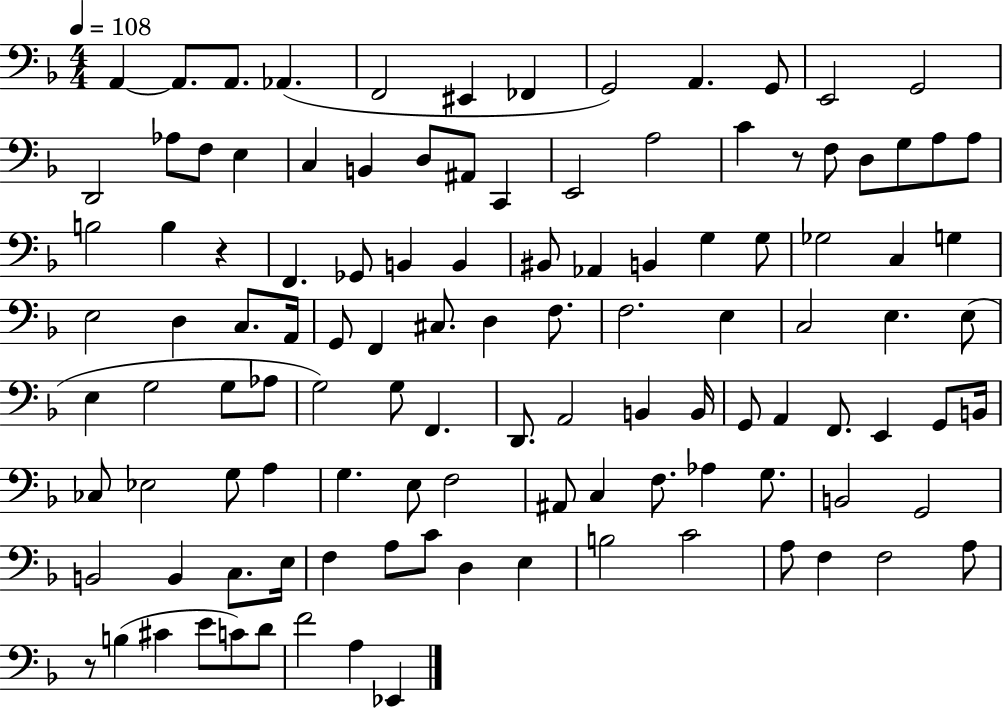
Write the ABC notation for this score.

X:1
T:
M:4/4
L:1/8
Q:1/4=108
K:F clef=bass
A,,2- A,,3/2 A,,3/2 (_A,,3 | F,,4 ^E,,2 _F,,2 | G,,4) A,,3 G,, | E,,4 G,,4 |
D,,4 _A, F, E,2 | C,2 =B,,2 D, ^A,, C,,2 | E,,4 A,4 | C2 z F, D, G, A, A, |
=B,4 =B,2 z2 | F,,3 _G,, =B,,2 =B,,2 | ^B,, _A,,2 =B,,2 G,2 G, | _G,4 C,2 =G,2 |
E,4 D,2 C,3/2 A,,/2 | G,, F,,2 ^C,3/2 D,2 F,3/2 | F,6 E,2 | C,4 E,3 (E, |
E,2 G,4 G, _A, | G,4) G, F,,3 | D,,3/2 A,,4 =B,,2 =B,,/2 | G,, A,,2 F,,3/2 E,,2 G,, =B,,/2 |
_C, _E,4 G, A,2 | G,3 E, F,4 | ^A,, C,2 F,3/2 _A,2 G,3/2 | =B,,4 G,,4 |
=B,,4 =B,,2 C,3/2 E,/2 | F,2 A, C D,2 E,2 | =B,4 C4 | A, F,2 F,4 A, |
z (=B,2 ^C2 E =C) D | F4 A,2 _E,,2 |]